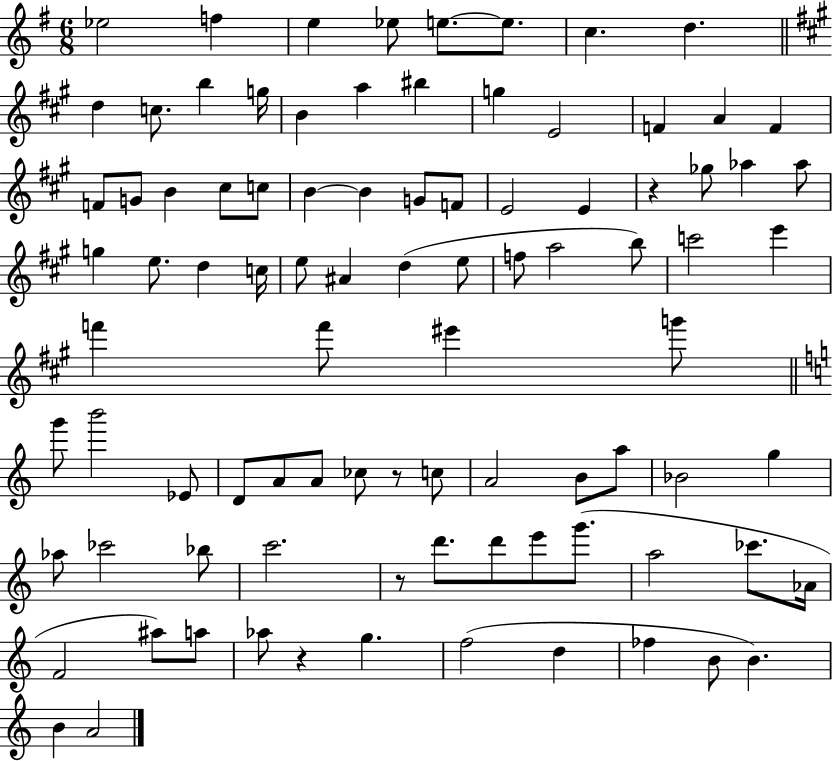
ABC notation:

X:1
T:
M:6/8
L:1/8
K:G
_e4 =f2 | e2 _e =e3/2- =e3/2 | c3 d3 ||
K:A
d2 =c3/2 b2 =g/2 | B2 a2 ^b2 | =g2 E4 | =F2 A2 =F2 |
=F =G B2 c =c | B2- B2 =G =F | E4 E2 | z2 _g _a2 _a |
=g2 e3/2 d2 =c/2 | e ^A2 (d2 e | =f a4 b) | =c'4 e'2 |
=f'2 =f' ^e'2 =g' ||
K:C
g' b'4 _E | D A A _c z =c | A4 B a | _B4 g2 |
_a _c'4 _b | c'6 | z d'3/2 d' e' (g'3/2 | a4 _c'3/2 _A/2 |
F4 ^a) =a | _a z2 g3 | (f4 d2 | _f2 B B3) |
B2 A4 |]